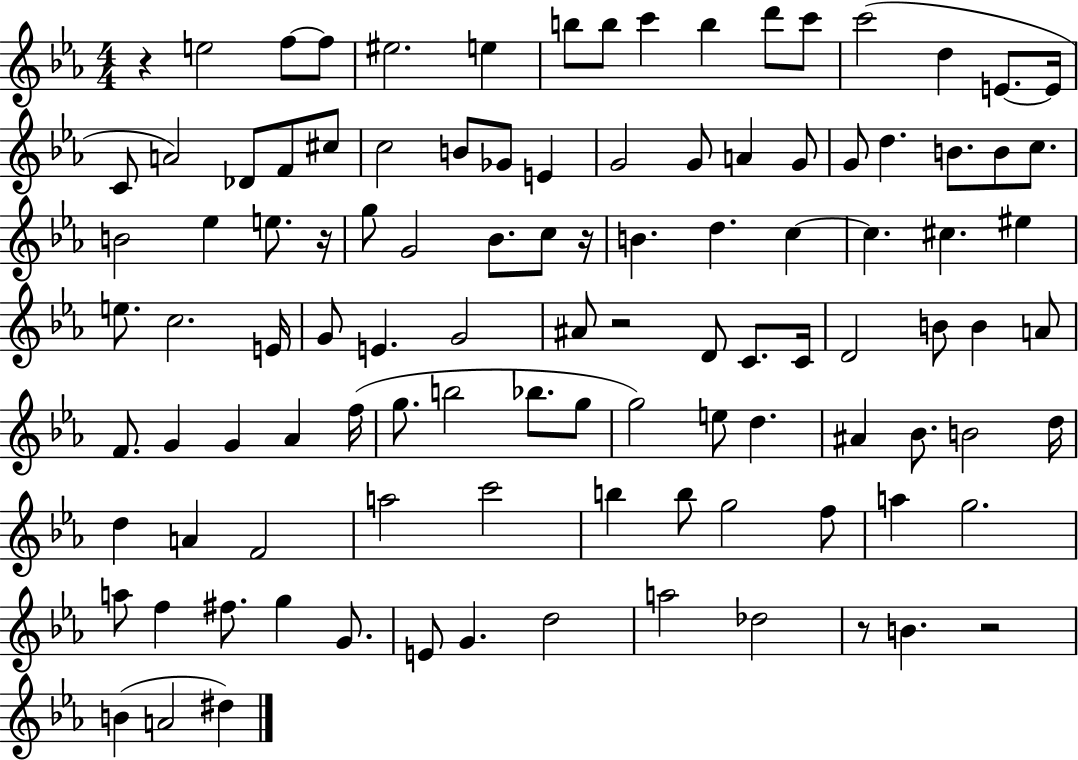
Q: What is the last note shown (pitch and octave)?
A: D#5